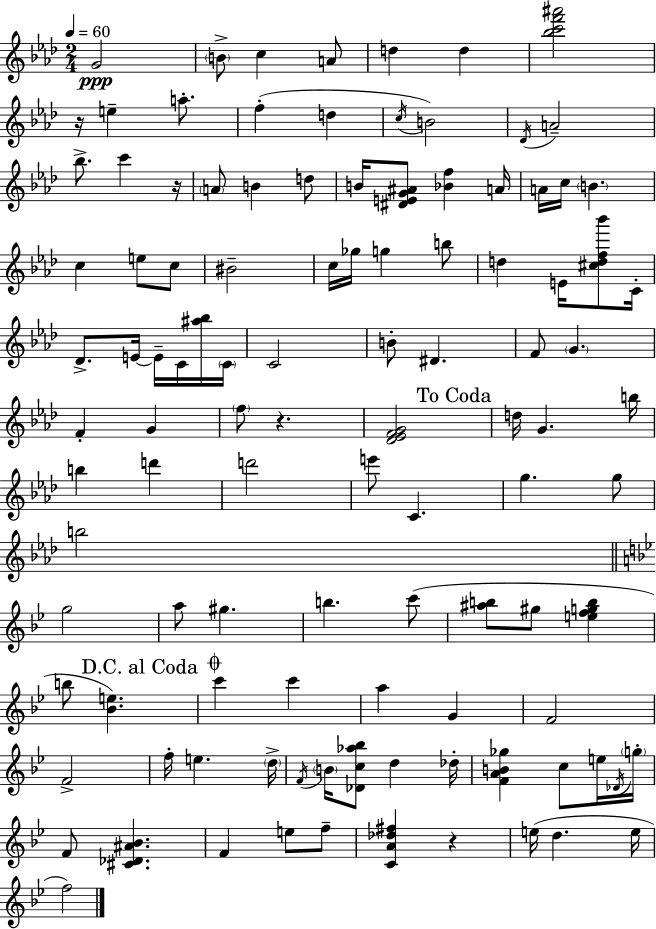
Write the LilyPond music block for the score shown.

{
  \clef treble
  \numericTimeSignature
  \time 2/4
  \key aes \major
  \tempo 4 = 60
  g'2\ppp | \parenthesize b'8-> c''4 a'8 | d''4 d''4 | <bes'' c''' f''' ais'''>2 | \break r16 e''4-- a''8.-. | f''4-.( d''4 | \acciaccatura { c''16 } b'2) | \acciaccatura { des'16 } a'2-- | \break bes''8.-> c'''4 r16 | \parenthesize a'8 b'4 d''8 | b'16 <dis' e' g' ais'>8 <bes' f''>4 a'16 | a'16 c''16 \parenthesize b'4. | \break c''4 e''8 c''8 | bis'2-- | c''16 ges''16 g''4 b''8 | d''4 e'16 <cis'' d'' f'' bes'''>8 c'16-. | \break des'8.-> e'16~ e'16-- c'16 <ais'' bes''>16 \parenthesize c'16 | c'2 | b'8-. dis'4. | f'8 \parenthesize g'4. | \break f'4-. g'4 | \parenthesize f''8 r4. | <des' ees' f' g'>2 | \once \override Score.RehearsalMark.break-visibility = #begin-of-line-invisible \once \override Score.RehearsalMark.self-alignment-X = #RIGHT \mark "To Coda" d''16 g'4. b''16 | \break b''4 d'''4 | d'''2 | e'''8 c'4. | g''4. g''8 | \break b''2 | \bar "||" \break \key g \minor g''2 | a''8 gis''4. | b''4. c'''8( | <ais'' b''>8 gis''8 <e'' f'' g'' b''>4 | \break b''8 <bes' e''>4.) | \once \override Score.RehearsalMark.break-visibility = #begin-of-line-invisible \once \override Score.RehearsalMark.self-alignment-X = #RIGHT \mark "D.C. al Coda" <>^\markup { \musicglyph "scripts.coda" } c'''4 c'''4 | a''4 g'4 | f'2 | \break f'2-> | f''16-. e''4. \parenthesize d''16-> | \acciaccatura { f'16 } \parenthesize b'16 <des' c'' aes'' bes''>8 d''4 des''16-. | <f' a' b' ges''>4 c''8 e''16 \acciaccatura { des'16 } \parenthesize g''16-. | \break f'8 <cis' des' ais' bes'>4. | f'4 e''8 f''8-- | <c' a' des'' fis''>4 r4 | e''16( d''4. e''16 | \break f''2) | \bar "|."
}